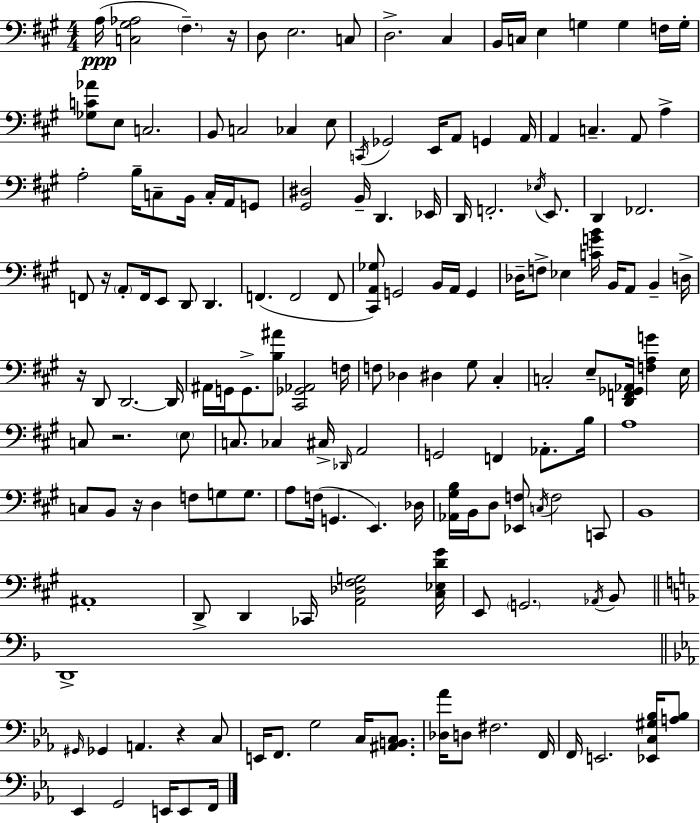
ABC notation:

X:1
T:
M:4/4
L:1/8
K:A clef=bass
(!ppp!A,/2 [=C,G,_A,]4 !tenuto!F,3) z/2 | D, E,6 =C, | !accent!D,6 C,2 | B,,/2 =C,/2 E,2 =G,2 =G,2 =F,/2 .=G,/2 |
[_G,=C_A] E, =C,6 | B,, =C,4 _C,2 E, | {/=C,,/2} _G,,4 E,,/2 A,, =G,,2 A,,/2 | A,,2 !tenuto!=C,3 A,, !accent!A,2 |
.A,4 !tenuto!B,/2 !tenuto!=C, B,,/2 .=C,/2 A,,/2 =G,, | [G,,^D,]4 !tenuto!B,,/2 =D,,3 _E,,/2 | D,,/2 .=F,,6 {/_E,/2} =E,,3/2 | D,,2 _F,,6 |
=F,, z/2 .A,, =F,,/2 E,, D,, D,,3 | (=F,,3 =F,,4 =F,, | [C,,A,,_G,]) =G,,4 B,,/2 A,,/2 =G,,2 | !tenuto!_D,/2 !accent!=F, _E,2 [=C=GB]/2 B,,/2 A,, !tenuto!B,,2 !accent!=D,/2 |
z/2 D,, D,,6- D,,/2 | ^A,,/2 =G,,/2 !accent!=G,,3/2 [B,^A] [C,,_G,,_A,,]4 =F,/2 | =F, _D,2 ^D,2 G, .C,2 | .=C,4 !tenuto!E, [D,,=F,,_G,,_A,,]/2 [=F,=A,=G]2 E,/2 |
=C, z6 E, | =C,3/2 _C,2 !accent!^C,/2 {_D,,/2} A,,4 | =G,,4 =F,,2 ._A,,3/2 B,/2 | A,8 |
=C, B,, z/2 D,2 =F, =G, =G,3/2 | A, (=F,/2 =G,,3 E,,3) _D,/2 | [_A,,G,B,]/2 B,,/2 D, [_E,,=F,] {/=C,/2} =F,4 =C,, | B,,8 |
.^A,,8 | !accent!D,, D,,2 _C,,/2 [A,,_D,F,=G,]4 [^C,_E,=D^G]/2 | E,, =G,,6 {/_A,,/2} B,, ||
K:F clef=bass
!accent!D,,8 ||
K:Eb clef=bass
{^G,,/2} _G,,2 =A,,3 z2 C, | =E,,/2 F,,3/2 G,4 C,/2 [^A,,=B,,C,]3/2 | [_D,A]/2 =D, ^F,6 =F,,/2 | F,,/2 =E,,6 [_E,,C,^G,B,]/2 [=A,B,] |
E,,2 G,,4 =E,,/2 =E,, F,,/2 |]